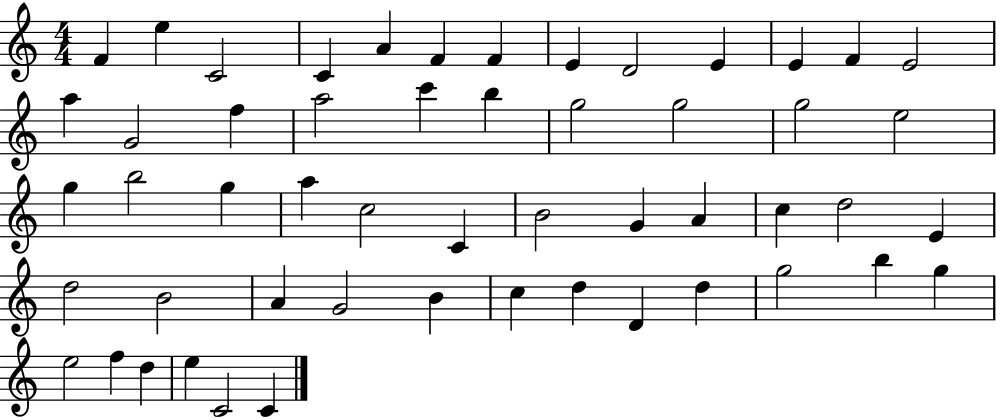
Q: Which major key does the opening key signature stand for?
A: C major